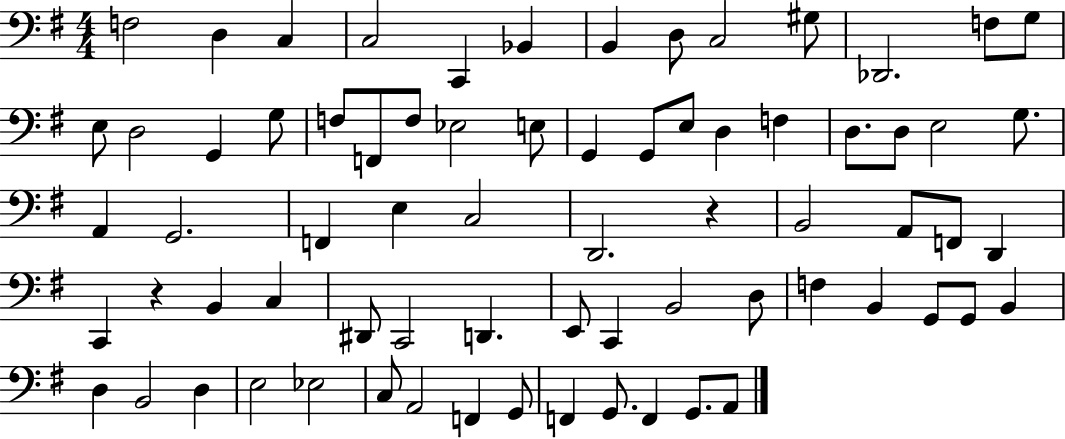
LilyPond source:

{
  \clef bass
  \numericTimeSignature
  \time 4/4
  \key g \major
  f2 d4 c4 | c2 c,4 bes,4 | b,4 d8 c2 gis8 | des,2. f8 g8 | \break e8 d2 g,4 g8 | f8 f,8 f8 ees2 e8 | g,4 g,8 e8 d4 f4 | d8. d8 e2 g8. | \break a,4 g,2. | f,4 e4 c2 | d,2. r4 | b,2 a,8 f,8 d,4 | \break c,4 r4 b,4 c4 | dis,8 c,2 d,4. | e,8 c,4 b,2 d8 | f4 b,4 g,8 g,8 b,4 | \break d4 b,2 d4 | e2 ees2 | c8 a,2 f,4 g,8 | f,4 g,8. f,4 g,8. a,8 | \break \bar "|."
}